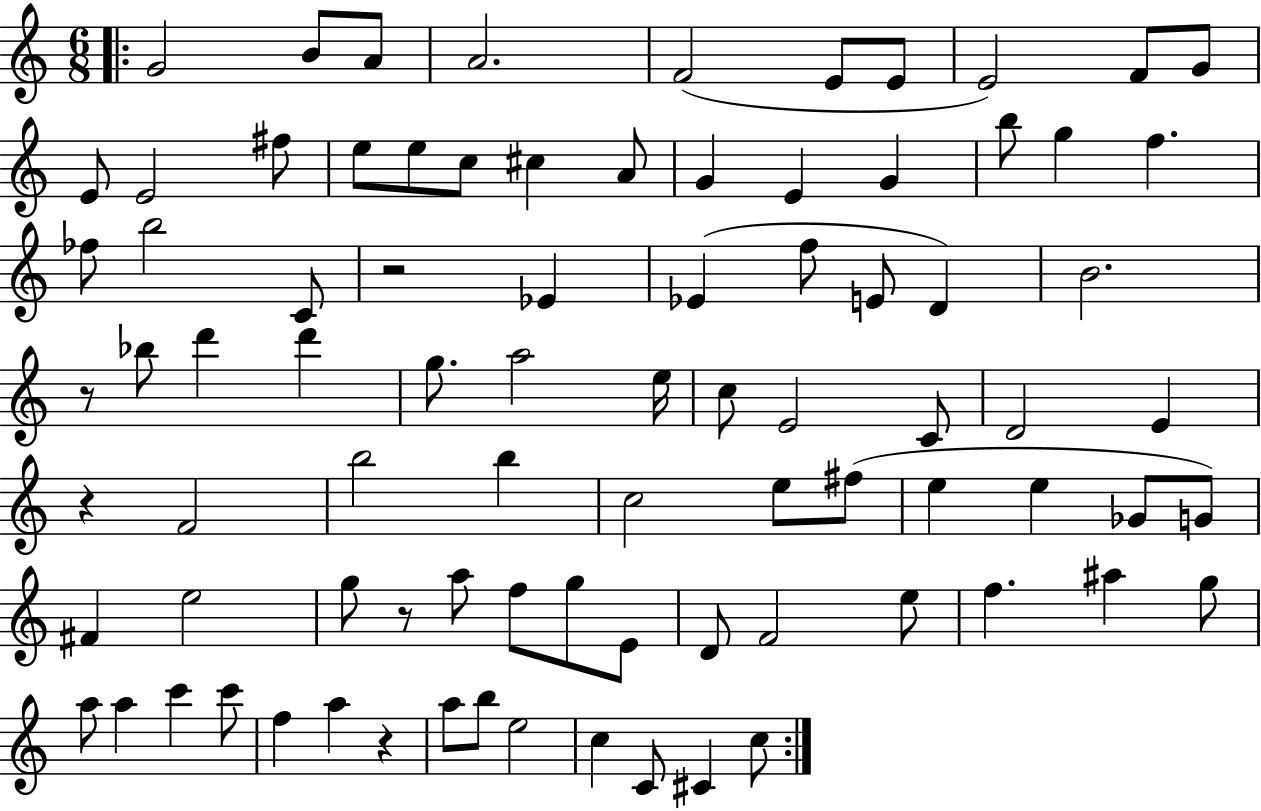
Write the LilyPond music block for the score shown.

{
  \clef treble
  \numericTimeSignature
  \time 6/8
  \key c \major
  \repeat volta 2 { \bar ".|:" g'2 b'8 a'8 | a'2. | f'2( e'8 e'8 | e'2) f'8 g'8 | \break e'8 e'2 fis''8 | e''8 e''8 c''8 cis''4 a'8 | g'4 e'4 g'4 | b''8 g''4 f''4. | \break fes''8 b''2 c'8 | r2 ees'4 | ees'4( f''8 e'8 d'4) | b'2. | \break r8 bes''8 d'''4 d'''4 | g''8. a''2 e''16 | c''8 e'2 c'8 | d'2 e'4 | \break r4 f'2 | b''2 b''4 | c''2 e''8 fis''8( | e''4 e''4 ges'8 g'8) | \break fis'4 e''2 | g''8 r8 a''8 f''8 g''8 e'8 | d'8 f'2 e''8 | f''4. ais''4 g''8 | \break a''8 a''4 c'''4 c'''8 | f''4 a''4 r4 | a''8 b''8 e''2 | c''4 c'8 cis'4 c''8 | \break }
}